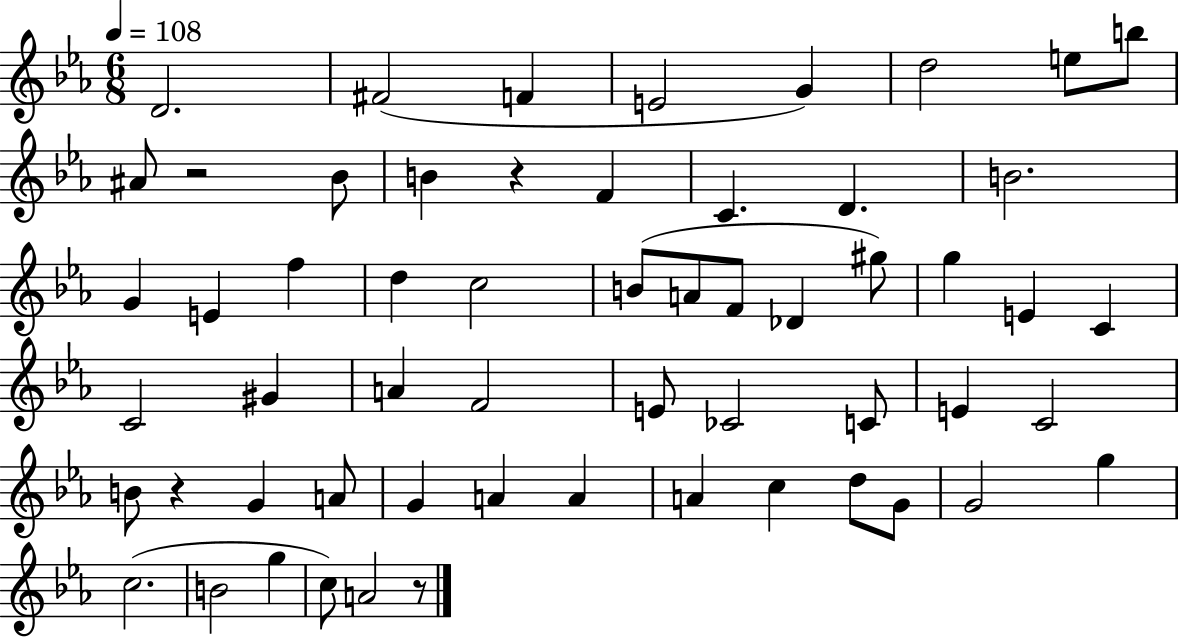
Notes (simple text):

D4/h. F#4/h F4/q E4/h G4/q D5/h E5/e B5/e A#4/e R/h Bb4/e B4/q R/q F4/q C4/q. D4/q. B4/h. G4/q E4/q F5/q D5/q C5/h B4/e A4/e F4/e Db4/q G#5/e G5/q E4/q C4/q C4/h G#4/q A4/q F4/h E4/e Cb4/h C4/e E4/q C4/h B4/e R/q G4/q A4/e G4/q A4/q A4/q A4/q C5/q D5/e G4/e G4/h G5/q C5/h. B4/h G5/q C5/e A4/h R/e